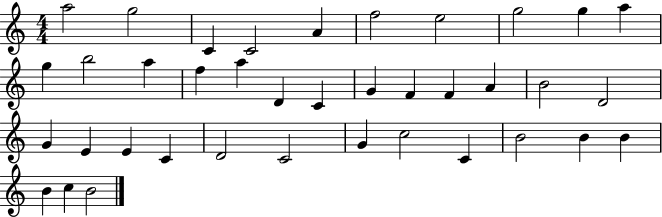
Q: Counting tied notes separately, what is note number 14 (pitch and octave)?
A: F5